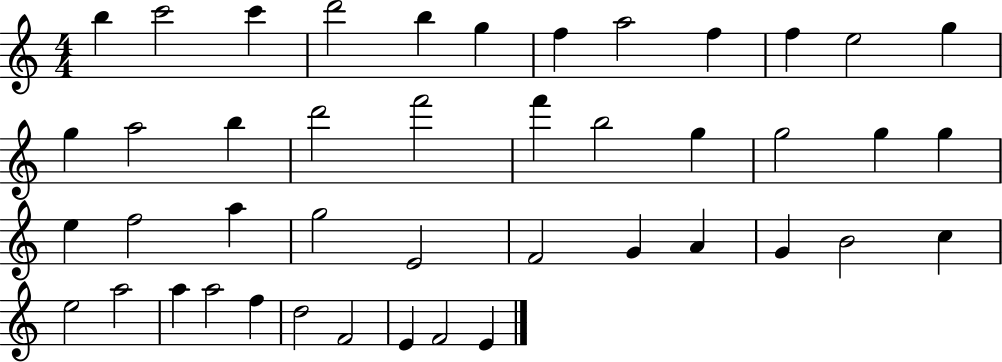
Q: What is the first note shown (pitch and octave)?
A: B5